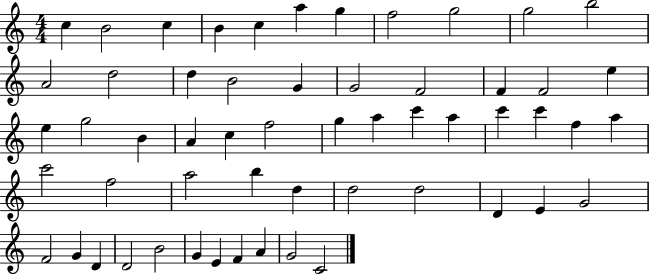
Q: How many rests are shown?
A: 0